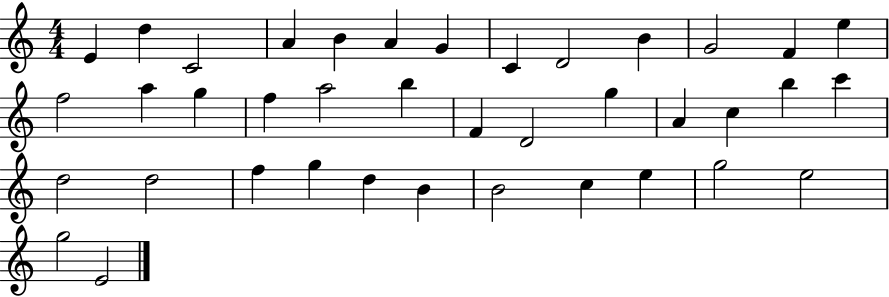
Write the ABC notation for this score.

X:1
T:
M:4/4
L:1/8
K:C
E2 d2 C4 | A2 B2 A2 G2 | C2 D4 B2 | G4 F2 e2 |
f4 a2 g2 | f2 a4 b2 | F2 D4 g2 | A2 c2 b2 c'2 |
d4 d4 | f2 g2 d2 B2 | B4 c2 e2 | g4 e4 |
g4 E4 |]